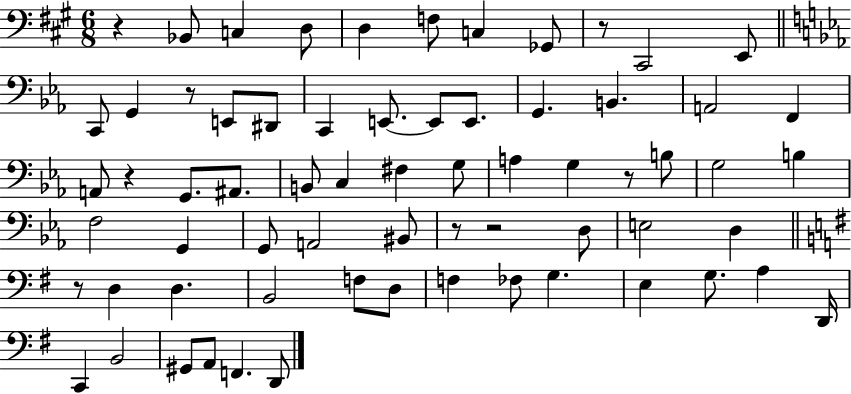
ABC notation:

X:1
T:
M:6/8
L:1/8
K:A clef=bass
z2 _B,, =C,2 D, | D,2 =F, =C,2 _G,, | z C,,4 E,, ||
K:Cm clef=bass
C,, G,,2 z =E,, ^D,, | C,,2 =E,,3/2- =E,, =E,,3/2 | G,,3 =B,,3 | =A,,4 F,,2 |
=A,, z2 G,,3/2 ^A,,3/2 | =B,, C,2 ^F,2 G, | =A,2 G,2 z =B, | G,4 =B,2 |
F,4 G,,2 | G,, =A,,4 ^B,, | z z4 D, | =E,4 D,2 ||
K:Em clef=bass
z D,2 D,3 | B,,4 =F, D, | =F,2 _F, G,3 | E,2 G,3/2 A,2 D,,/2 |
C,,2 B,,4 | ^G,, A,, =F,,3 D,, |]